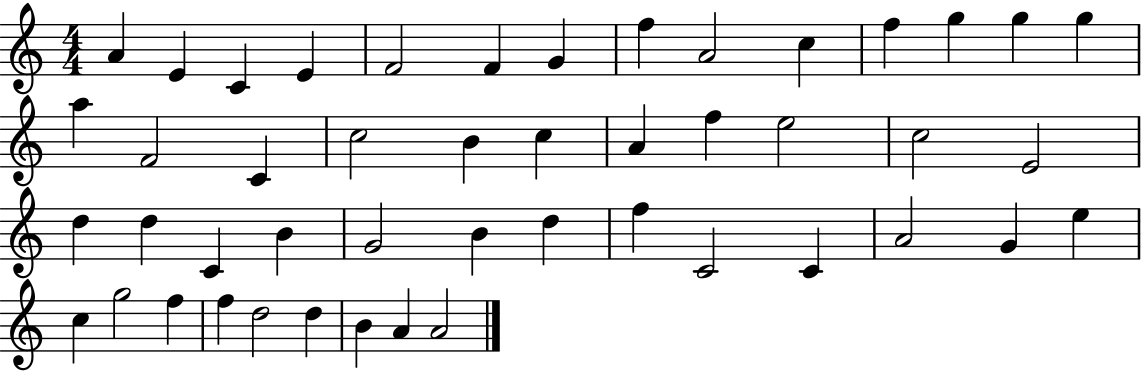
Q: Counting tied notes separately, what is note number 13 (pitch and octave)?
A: G5